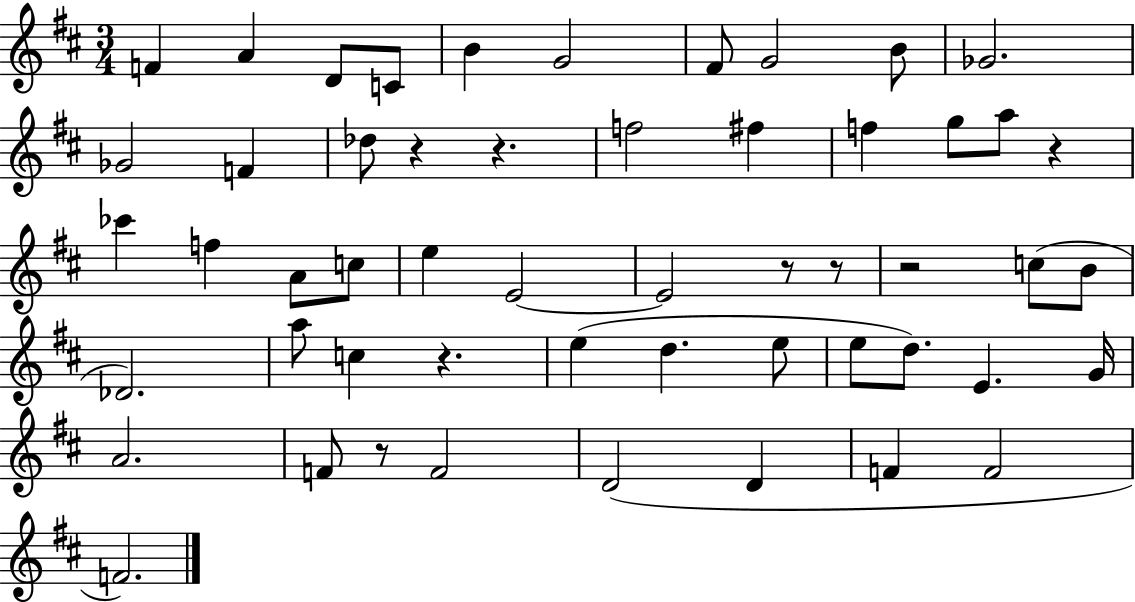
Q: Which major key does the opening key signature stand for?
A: D major